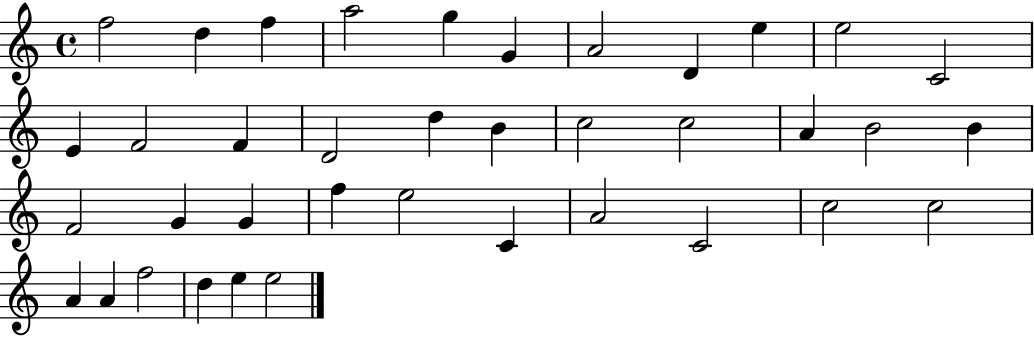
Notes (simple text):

F5/h D5/q F5/q A5/h G5/q G4/q A4/h D4/q E5/q E5/h C4/h E4/q F4/h F4/q D4/h D5/q B4/q C5/h C5/h A4/q B4/h B4/q F4/h G4/q G4/q F5/q E5/h C4/q A4/h C4/h C5/h C5/h A4/q A4/q F5/h D5/q E5/q E5/h